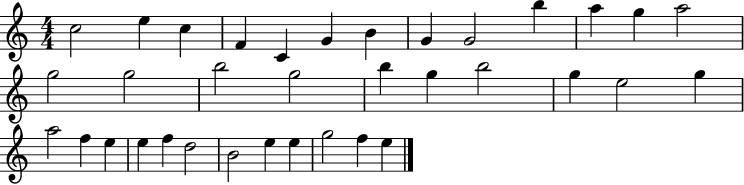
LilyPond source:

{
  \clef treble
  \numericTimeSignature
  \time 4/4
  \key c \major
  c''2 e''4 c''4 | f'4 c'4 g'4 b'4 | g'4 g'2 b''4 | a''4 g''4 a''2 | \break g''2 g''2 | b''2 g''2 | b''4 g''4 b''2 | g''4 e''2 g''4 | \break a''2 f''4 e''4 | e''4 f''4 d''2 | b'2 e''4 e''4 | g''2 f''4 e''4 | \break \bar "|."
}